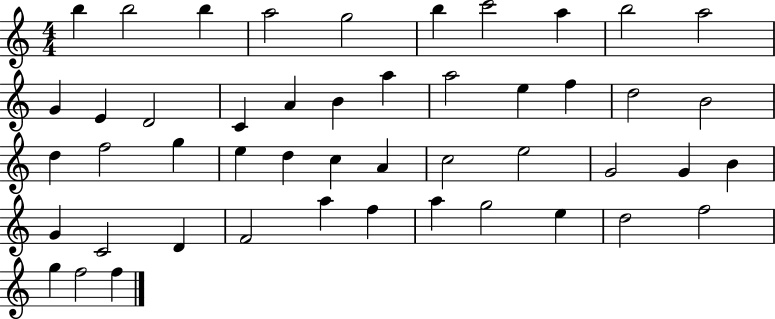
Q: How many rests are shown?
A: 0